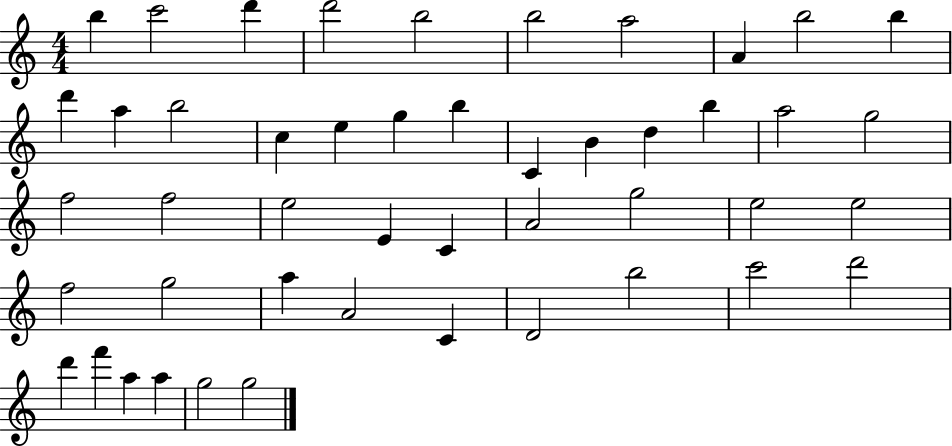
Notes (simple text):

B5/q C6/h D6/q D6/h B5/h B5/h A5/h A4/q B5/h B5/q D6/q A5/q B5/h C5/q E5/q G5/q B5/q C4/q B4/q D5/q B5/q A5/h G5/h F5/h F5/h E5/h E4/q C4/q A4/h G5/h E5/h E5/h F5/h G5/h A5/q A4/h C4/q D4/h B5/h C6/h D6/h D6/q F6/q A5/q A5/q G5/h G5/h